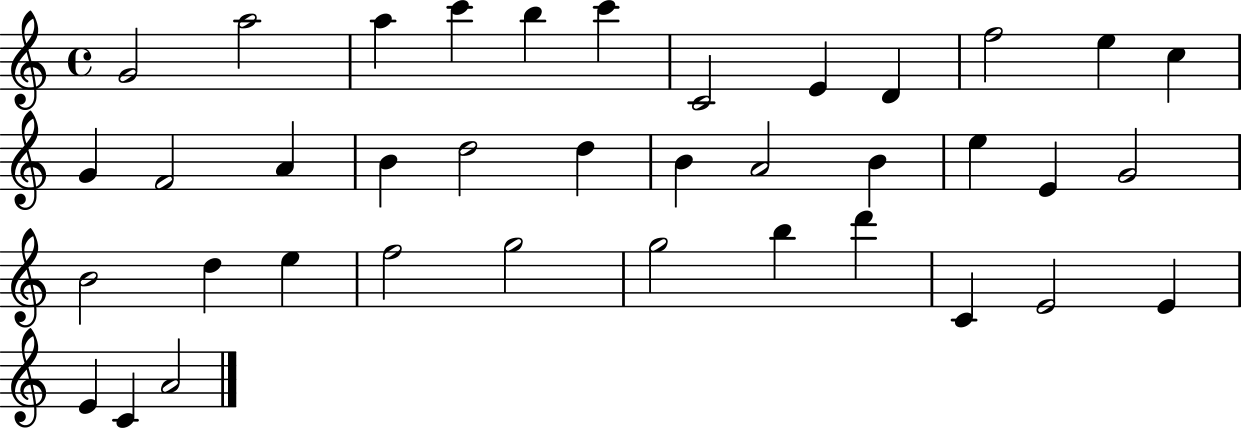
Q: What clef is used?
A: treble